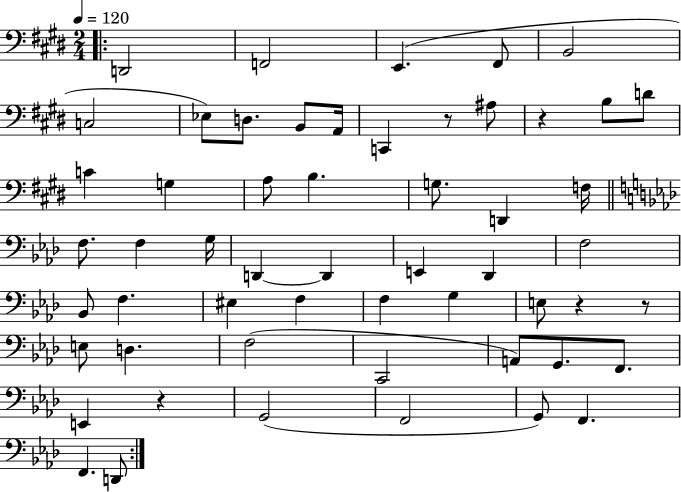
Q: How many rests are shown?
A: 5